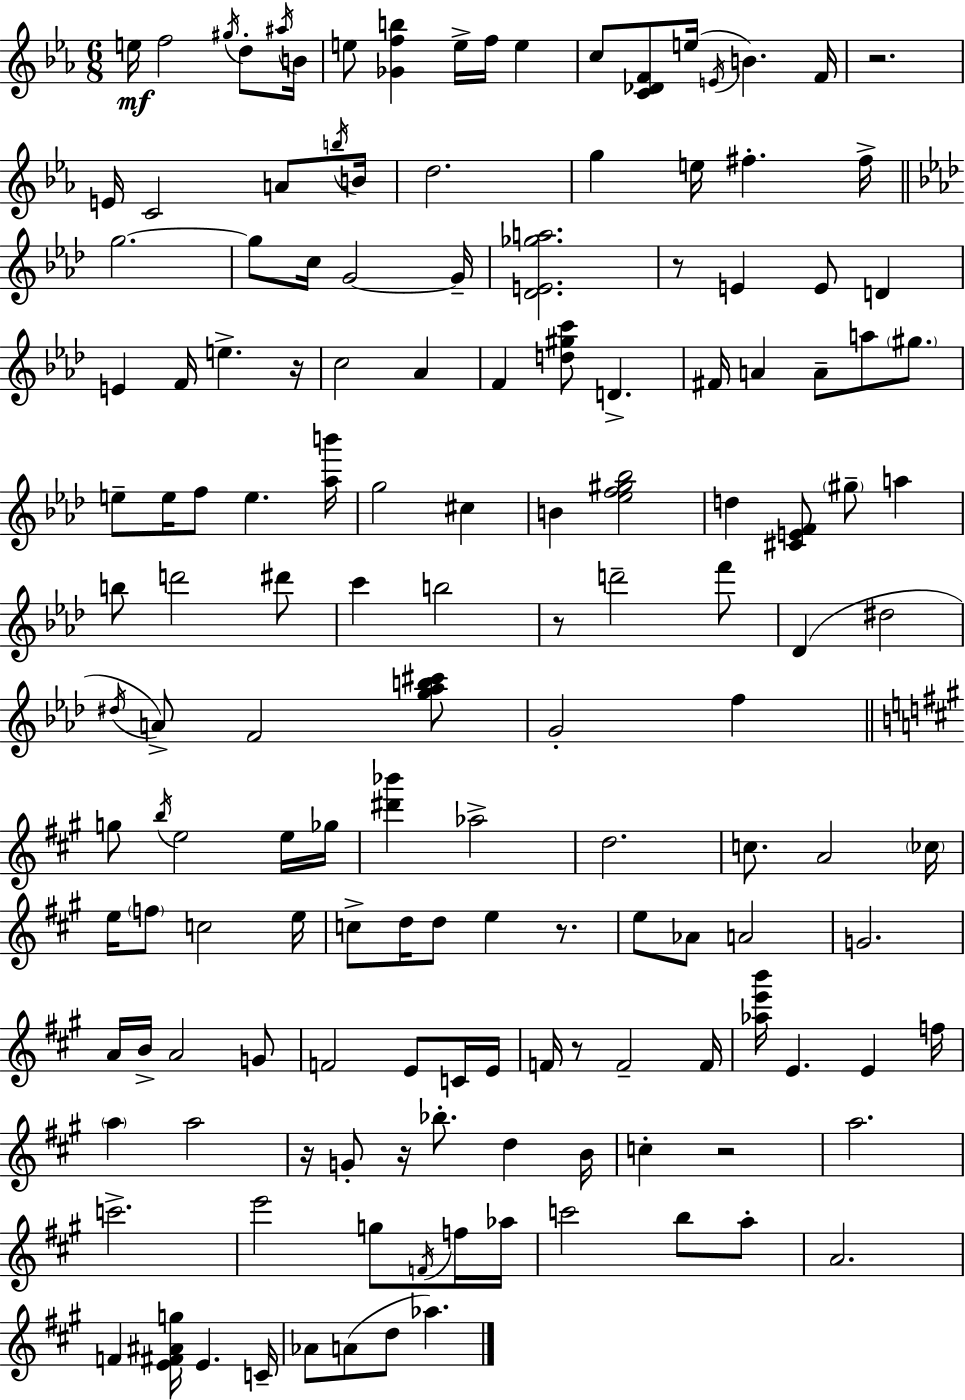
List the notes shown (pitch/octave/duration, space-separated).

E5/s F5/h {G#5/s} D5/e {A#5/s} B4/s E5/e [Gb4,F5,B5]/q E5/s F5/s E5/q C5/e [C4,Db4,F4]/e E5/s {E4/s} B4/q. F4/s R/h. E4/s C4/h A4/e {B5/s} B4/s D5/h. G5/q E5/s F#5/q. F#5/s G5/h. G5/e C5/s G4/h G4/s [Db4,E4,Gb5,A5]/h. R/e E4/q E4/e D4/q E4/q F4/s E5/q. R/s C5/h Ab4/q F4/q [D5,G#5,C6]/e D4/q. F#4/s A4/q A4/e A5/e G#5/e. E5/e E5/s F5/e E5/q. [Ab5,B6]/s G5/h C#5/q B4/q [Eb5,F5,G#5,Bb5]/h D5/q [C#4,E4,F4]/e G#5/e A5/q B5/e D6/h D#6/e C6/q B5/h R/e D6/h F6/e Db4/q D#5/h {D#5/s} A4/e F4/h [G5,Ab5,B5,C#6]/e G4/h F5/q G5/e {B5/s} E5/h E5/s Gb5/s [D#6,Bb6]/q Ab5/h D5/h. C5/e. A4/h Cb5/s E5/s F5/e C5/h E5/s C5/e D5/s D5/e E5/q R/e. E5/e Ab4/e A4/h G4/h. A4/s B4/s A4/h G4/e F4/h E4/e C4/s E4/s F4/s R/e F4/h F4/s [Ab5,E6,B6]/s E4/q. E4/q F5/s A5/q A5/h R/s G4/e R/s Bb5/e. D5/q B4/s C5/q R/h A5/h. C6/h. E6/h G5/e {F4/s} F5/s Ab5/s C6/h B5/e A5/e A4/h. F4/q [E4,F#4,A#4,G5]/s E4/q. C4/s Ab4/e A4/e D5/e Ab5/q.